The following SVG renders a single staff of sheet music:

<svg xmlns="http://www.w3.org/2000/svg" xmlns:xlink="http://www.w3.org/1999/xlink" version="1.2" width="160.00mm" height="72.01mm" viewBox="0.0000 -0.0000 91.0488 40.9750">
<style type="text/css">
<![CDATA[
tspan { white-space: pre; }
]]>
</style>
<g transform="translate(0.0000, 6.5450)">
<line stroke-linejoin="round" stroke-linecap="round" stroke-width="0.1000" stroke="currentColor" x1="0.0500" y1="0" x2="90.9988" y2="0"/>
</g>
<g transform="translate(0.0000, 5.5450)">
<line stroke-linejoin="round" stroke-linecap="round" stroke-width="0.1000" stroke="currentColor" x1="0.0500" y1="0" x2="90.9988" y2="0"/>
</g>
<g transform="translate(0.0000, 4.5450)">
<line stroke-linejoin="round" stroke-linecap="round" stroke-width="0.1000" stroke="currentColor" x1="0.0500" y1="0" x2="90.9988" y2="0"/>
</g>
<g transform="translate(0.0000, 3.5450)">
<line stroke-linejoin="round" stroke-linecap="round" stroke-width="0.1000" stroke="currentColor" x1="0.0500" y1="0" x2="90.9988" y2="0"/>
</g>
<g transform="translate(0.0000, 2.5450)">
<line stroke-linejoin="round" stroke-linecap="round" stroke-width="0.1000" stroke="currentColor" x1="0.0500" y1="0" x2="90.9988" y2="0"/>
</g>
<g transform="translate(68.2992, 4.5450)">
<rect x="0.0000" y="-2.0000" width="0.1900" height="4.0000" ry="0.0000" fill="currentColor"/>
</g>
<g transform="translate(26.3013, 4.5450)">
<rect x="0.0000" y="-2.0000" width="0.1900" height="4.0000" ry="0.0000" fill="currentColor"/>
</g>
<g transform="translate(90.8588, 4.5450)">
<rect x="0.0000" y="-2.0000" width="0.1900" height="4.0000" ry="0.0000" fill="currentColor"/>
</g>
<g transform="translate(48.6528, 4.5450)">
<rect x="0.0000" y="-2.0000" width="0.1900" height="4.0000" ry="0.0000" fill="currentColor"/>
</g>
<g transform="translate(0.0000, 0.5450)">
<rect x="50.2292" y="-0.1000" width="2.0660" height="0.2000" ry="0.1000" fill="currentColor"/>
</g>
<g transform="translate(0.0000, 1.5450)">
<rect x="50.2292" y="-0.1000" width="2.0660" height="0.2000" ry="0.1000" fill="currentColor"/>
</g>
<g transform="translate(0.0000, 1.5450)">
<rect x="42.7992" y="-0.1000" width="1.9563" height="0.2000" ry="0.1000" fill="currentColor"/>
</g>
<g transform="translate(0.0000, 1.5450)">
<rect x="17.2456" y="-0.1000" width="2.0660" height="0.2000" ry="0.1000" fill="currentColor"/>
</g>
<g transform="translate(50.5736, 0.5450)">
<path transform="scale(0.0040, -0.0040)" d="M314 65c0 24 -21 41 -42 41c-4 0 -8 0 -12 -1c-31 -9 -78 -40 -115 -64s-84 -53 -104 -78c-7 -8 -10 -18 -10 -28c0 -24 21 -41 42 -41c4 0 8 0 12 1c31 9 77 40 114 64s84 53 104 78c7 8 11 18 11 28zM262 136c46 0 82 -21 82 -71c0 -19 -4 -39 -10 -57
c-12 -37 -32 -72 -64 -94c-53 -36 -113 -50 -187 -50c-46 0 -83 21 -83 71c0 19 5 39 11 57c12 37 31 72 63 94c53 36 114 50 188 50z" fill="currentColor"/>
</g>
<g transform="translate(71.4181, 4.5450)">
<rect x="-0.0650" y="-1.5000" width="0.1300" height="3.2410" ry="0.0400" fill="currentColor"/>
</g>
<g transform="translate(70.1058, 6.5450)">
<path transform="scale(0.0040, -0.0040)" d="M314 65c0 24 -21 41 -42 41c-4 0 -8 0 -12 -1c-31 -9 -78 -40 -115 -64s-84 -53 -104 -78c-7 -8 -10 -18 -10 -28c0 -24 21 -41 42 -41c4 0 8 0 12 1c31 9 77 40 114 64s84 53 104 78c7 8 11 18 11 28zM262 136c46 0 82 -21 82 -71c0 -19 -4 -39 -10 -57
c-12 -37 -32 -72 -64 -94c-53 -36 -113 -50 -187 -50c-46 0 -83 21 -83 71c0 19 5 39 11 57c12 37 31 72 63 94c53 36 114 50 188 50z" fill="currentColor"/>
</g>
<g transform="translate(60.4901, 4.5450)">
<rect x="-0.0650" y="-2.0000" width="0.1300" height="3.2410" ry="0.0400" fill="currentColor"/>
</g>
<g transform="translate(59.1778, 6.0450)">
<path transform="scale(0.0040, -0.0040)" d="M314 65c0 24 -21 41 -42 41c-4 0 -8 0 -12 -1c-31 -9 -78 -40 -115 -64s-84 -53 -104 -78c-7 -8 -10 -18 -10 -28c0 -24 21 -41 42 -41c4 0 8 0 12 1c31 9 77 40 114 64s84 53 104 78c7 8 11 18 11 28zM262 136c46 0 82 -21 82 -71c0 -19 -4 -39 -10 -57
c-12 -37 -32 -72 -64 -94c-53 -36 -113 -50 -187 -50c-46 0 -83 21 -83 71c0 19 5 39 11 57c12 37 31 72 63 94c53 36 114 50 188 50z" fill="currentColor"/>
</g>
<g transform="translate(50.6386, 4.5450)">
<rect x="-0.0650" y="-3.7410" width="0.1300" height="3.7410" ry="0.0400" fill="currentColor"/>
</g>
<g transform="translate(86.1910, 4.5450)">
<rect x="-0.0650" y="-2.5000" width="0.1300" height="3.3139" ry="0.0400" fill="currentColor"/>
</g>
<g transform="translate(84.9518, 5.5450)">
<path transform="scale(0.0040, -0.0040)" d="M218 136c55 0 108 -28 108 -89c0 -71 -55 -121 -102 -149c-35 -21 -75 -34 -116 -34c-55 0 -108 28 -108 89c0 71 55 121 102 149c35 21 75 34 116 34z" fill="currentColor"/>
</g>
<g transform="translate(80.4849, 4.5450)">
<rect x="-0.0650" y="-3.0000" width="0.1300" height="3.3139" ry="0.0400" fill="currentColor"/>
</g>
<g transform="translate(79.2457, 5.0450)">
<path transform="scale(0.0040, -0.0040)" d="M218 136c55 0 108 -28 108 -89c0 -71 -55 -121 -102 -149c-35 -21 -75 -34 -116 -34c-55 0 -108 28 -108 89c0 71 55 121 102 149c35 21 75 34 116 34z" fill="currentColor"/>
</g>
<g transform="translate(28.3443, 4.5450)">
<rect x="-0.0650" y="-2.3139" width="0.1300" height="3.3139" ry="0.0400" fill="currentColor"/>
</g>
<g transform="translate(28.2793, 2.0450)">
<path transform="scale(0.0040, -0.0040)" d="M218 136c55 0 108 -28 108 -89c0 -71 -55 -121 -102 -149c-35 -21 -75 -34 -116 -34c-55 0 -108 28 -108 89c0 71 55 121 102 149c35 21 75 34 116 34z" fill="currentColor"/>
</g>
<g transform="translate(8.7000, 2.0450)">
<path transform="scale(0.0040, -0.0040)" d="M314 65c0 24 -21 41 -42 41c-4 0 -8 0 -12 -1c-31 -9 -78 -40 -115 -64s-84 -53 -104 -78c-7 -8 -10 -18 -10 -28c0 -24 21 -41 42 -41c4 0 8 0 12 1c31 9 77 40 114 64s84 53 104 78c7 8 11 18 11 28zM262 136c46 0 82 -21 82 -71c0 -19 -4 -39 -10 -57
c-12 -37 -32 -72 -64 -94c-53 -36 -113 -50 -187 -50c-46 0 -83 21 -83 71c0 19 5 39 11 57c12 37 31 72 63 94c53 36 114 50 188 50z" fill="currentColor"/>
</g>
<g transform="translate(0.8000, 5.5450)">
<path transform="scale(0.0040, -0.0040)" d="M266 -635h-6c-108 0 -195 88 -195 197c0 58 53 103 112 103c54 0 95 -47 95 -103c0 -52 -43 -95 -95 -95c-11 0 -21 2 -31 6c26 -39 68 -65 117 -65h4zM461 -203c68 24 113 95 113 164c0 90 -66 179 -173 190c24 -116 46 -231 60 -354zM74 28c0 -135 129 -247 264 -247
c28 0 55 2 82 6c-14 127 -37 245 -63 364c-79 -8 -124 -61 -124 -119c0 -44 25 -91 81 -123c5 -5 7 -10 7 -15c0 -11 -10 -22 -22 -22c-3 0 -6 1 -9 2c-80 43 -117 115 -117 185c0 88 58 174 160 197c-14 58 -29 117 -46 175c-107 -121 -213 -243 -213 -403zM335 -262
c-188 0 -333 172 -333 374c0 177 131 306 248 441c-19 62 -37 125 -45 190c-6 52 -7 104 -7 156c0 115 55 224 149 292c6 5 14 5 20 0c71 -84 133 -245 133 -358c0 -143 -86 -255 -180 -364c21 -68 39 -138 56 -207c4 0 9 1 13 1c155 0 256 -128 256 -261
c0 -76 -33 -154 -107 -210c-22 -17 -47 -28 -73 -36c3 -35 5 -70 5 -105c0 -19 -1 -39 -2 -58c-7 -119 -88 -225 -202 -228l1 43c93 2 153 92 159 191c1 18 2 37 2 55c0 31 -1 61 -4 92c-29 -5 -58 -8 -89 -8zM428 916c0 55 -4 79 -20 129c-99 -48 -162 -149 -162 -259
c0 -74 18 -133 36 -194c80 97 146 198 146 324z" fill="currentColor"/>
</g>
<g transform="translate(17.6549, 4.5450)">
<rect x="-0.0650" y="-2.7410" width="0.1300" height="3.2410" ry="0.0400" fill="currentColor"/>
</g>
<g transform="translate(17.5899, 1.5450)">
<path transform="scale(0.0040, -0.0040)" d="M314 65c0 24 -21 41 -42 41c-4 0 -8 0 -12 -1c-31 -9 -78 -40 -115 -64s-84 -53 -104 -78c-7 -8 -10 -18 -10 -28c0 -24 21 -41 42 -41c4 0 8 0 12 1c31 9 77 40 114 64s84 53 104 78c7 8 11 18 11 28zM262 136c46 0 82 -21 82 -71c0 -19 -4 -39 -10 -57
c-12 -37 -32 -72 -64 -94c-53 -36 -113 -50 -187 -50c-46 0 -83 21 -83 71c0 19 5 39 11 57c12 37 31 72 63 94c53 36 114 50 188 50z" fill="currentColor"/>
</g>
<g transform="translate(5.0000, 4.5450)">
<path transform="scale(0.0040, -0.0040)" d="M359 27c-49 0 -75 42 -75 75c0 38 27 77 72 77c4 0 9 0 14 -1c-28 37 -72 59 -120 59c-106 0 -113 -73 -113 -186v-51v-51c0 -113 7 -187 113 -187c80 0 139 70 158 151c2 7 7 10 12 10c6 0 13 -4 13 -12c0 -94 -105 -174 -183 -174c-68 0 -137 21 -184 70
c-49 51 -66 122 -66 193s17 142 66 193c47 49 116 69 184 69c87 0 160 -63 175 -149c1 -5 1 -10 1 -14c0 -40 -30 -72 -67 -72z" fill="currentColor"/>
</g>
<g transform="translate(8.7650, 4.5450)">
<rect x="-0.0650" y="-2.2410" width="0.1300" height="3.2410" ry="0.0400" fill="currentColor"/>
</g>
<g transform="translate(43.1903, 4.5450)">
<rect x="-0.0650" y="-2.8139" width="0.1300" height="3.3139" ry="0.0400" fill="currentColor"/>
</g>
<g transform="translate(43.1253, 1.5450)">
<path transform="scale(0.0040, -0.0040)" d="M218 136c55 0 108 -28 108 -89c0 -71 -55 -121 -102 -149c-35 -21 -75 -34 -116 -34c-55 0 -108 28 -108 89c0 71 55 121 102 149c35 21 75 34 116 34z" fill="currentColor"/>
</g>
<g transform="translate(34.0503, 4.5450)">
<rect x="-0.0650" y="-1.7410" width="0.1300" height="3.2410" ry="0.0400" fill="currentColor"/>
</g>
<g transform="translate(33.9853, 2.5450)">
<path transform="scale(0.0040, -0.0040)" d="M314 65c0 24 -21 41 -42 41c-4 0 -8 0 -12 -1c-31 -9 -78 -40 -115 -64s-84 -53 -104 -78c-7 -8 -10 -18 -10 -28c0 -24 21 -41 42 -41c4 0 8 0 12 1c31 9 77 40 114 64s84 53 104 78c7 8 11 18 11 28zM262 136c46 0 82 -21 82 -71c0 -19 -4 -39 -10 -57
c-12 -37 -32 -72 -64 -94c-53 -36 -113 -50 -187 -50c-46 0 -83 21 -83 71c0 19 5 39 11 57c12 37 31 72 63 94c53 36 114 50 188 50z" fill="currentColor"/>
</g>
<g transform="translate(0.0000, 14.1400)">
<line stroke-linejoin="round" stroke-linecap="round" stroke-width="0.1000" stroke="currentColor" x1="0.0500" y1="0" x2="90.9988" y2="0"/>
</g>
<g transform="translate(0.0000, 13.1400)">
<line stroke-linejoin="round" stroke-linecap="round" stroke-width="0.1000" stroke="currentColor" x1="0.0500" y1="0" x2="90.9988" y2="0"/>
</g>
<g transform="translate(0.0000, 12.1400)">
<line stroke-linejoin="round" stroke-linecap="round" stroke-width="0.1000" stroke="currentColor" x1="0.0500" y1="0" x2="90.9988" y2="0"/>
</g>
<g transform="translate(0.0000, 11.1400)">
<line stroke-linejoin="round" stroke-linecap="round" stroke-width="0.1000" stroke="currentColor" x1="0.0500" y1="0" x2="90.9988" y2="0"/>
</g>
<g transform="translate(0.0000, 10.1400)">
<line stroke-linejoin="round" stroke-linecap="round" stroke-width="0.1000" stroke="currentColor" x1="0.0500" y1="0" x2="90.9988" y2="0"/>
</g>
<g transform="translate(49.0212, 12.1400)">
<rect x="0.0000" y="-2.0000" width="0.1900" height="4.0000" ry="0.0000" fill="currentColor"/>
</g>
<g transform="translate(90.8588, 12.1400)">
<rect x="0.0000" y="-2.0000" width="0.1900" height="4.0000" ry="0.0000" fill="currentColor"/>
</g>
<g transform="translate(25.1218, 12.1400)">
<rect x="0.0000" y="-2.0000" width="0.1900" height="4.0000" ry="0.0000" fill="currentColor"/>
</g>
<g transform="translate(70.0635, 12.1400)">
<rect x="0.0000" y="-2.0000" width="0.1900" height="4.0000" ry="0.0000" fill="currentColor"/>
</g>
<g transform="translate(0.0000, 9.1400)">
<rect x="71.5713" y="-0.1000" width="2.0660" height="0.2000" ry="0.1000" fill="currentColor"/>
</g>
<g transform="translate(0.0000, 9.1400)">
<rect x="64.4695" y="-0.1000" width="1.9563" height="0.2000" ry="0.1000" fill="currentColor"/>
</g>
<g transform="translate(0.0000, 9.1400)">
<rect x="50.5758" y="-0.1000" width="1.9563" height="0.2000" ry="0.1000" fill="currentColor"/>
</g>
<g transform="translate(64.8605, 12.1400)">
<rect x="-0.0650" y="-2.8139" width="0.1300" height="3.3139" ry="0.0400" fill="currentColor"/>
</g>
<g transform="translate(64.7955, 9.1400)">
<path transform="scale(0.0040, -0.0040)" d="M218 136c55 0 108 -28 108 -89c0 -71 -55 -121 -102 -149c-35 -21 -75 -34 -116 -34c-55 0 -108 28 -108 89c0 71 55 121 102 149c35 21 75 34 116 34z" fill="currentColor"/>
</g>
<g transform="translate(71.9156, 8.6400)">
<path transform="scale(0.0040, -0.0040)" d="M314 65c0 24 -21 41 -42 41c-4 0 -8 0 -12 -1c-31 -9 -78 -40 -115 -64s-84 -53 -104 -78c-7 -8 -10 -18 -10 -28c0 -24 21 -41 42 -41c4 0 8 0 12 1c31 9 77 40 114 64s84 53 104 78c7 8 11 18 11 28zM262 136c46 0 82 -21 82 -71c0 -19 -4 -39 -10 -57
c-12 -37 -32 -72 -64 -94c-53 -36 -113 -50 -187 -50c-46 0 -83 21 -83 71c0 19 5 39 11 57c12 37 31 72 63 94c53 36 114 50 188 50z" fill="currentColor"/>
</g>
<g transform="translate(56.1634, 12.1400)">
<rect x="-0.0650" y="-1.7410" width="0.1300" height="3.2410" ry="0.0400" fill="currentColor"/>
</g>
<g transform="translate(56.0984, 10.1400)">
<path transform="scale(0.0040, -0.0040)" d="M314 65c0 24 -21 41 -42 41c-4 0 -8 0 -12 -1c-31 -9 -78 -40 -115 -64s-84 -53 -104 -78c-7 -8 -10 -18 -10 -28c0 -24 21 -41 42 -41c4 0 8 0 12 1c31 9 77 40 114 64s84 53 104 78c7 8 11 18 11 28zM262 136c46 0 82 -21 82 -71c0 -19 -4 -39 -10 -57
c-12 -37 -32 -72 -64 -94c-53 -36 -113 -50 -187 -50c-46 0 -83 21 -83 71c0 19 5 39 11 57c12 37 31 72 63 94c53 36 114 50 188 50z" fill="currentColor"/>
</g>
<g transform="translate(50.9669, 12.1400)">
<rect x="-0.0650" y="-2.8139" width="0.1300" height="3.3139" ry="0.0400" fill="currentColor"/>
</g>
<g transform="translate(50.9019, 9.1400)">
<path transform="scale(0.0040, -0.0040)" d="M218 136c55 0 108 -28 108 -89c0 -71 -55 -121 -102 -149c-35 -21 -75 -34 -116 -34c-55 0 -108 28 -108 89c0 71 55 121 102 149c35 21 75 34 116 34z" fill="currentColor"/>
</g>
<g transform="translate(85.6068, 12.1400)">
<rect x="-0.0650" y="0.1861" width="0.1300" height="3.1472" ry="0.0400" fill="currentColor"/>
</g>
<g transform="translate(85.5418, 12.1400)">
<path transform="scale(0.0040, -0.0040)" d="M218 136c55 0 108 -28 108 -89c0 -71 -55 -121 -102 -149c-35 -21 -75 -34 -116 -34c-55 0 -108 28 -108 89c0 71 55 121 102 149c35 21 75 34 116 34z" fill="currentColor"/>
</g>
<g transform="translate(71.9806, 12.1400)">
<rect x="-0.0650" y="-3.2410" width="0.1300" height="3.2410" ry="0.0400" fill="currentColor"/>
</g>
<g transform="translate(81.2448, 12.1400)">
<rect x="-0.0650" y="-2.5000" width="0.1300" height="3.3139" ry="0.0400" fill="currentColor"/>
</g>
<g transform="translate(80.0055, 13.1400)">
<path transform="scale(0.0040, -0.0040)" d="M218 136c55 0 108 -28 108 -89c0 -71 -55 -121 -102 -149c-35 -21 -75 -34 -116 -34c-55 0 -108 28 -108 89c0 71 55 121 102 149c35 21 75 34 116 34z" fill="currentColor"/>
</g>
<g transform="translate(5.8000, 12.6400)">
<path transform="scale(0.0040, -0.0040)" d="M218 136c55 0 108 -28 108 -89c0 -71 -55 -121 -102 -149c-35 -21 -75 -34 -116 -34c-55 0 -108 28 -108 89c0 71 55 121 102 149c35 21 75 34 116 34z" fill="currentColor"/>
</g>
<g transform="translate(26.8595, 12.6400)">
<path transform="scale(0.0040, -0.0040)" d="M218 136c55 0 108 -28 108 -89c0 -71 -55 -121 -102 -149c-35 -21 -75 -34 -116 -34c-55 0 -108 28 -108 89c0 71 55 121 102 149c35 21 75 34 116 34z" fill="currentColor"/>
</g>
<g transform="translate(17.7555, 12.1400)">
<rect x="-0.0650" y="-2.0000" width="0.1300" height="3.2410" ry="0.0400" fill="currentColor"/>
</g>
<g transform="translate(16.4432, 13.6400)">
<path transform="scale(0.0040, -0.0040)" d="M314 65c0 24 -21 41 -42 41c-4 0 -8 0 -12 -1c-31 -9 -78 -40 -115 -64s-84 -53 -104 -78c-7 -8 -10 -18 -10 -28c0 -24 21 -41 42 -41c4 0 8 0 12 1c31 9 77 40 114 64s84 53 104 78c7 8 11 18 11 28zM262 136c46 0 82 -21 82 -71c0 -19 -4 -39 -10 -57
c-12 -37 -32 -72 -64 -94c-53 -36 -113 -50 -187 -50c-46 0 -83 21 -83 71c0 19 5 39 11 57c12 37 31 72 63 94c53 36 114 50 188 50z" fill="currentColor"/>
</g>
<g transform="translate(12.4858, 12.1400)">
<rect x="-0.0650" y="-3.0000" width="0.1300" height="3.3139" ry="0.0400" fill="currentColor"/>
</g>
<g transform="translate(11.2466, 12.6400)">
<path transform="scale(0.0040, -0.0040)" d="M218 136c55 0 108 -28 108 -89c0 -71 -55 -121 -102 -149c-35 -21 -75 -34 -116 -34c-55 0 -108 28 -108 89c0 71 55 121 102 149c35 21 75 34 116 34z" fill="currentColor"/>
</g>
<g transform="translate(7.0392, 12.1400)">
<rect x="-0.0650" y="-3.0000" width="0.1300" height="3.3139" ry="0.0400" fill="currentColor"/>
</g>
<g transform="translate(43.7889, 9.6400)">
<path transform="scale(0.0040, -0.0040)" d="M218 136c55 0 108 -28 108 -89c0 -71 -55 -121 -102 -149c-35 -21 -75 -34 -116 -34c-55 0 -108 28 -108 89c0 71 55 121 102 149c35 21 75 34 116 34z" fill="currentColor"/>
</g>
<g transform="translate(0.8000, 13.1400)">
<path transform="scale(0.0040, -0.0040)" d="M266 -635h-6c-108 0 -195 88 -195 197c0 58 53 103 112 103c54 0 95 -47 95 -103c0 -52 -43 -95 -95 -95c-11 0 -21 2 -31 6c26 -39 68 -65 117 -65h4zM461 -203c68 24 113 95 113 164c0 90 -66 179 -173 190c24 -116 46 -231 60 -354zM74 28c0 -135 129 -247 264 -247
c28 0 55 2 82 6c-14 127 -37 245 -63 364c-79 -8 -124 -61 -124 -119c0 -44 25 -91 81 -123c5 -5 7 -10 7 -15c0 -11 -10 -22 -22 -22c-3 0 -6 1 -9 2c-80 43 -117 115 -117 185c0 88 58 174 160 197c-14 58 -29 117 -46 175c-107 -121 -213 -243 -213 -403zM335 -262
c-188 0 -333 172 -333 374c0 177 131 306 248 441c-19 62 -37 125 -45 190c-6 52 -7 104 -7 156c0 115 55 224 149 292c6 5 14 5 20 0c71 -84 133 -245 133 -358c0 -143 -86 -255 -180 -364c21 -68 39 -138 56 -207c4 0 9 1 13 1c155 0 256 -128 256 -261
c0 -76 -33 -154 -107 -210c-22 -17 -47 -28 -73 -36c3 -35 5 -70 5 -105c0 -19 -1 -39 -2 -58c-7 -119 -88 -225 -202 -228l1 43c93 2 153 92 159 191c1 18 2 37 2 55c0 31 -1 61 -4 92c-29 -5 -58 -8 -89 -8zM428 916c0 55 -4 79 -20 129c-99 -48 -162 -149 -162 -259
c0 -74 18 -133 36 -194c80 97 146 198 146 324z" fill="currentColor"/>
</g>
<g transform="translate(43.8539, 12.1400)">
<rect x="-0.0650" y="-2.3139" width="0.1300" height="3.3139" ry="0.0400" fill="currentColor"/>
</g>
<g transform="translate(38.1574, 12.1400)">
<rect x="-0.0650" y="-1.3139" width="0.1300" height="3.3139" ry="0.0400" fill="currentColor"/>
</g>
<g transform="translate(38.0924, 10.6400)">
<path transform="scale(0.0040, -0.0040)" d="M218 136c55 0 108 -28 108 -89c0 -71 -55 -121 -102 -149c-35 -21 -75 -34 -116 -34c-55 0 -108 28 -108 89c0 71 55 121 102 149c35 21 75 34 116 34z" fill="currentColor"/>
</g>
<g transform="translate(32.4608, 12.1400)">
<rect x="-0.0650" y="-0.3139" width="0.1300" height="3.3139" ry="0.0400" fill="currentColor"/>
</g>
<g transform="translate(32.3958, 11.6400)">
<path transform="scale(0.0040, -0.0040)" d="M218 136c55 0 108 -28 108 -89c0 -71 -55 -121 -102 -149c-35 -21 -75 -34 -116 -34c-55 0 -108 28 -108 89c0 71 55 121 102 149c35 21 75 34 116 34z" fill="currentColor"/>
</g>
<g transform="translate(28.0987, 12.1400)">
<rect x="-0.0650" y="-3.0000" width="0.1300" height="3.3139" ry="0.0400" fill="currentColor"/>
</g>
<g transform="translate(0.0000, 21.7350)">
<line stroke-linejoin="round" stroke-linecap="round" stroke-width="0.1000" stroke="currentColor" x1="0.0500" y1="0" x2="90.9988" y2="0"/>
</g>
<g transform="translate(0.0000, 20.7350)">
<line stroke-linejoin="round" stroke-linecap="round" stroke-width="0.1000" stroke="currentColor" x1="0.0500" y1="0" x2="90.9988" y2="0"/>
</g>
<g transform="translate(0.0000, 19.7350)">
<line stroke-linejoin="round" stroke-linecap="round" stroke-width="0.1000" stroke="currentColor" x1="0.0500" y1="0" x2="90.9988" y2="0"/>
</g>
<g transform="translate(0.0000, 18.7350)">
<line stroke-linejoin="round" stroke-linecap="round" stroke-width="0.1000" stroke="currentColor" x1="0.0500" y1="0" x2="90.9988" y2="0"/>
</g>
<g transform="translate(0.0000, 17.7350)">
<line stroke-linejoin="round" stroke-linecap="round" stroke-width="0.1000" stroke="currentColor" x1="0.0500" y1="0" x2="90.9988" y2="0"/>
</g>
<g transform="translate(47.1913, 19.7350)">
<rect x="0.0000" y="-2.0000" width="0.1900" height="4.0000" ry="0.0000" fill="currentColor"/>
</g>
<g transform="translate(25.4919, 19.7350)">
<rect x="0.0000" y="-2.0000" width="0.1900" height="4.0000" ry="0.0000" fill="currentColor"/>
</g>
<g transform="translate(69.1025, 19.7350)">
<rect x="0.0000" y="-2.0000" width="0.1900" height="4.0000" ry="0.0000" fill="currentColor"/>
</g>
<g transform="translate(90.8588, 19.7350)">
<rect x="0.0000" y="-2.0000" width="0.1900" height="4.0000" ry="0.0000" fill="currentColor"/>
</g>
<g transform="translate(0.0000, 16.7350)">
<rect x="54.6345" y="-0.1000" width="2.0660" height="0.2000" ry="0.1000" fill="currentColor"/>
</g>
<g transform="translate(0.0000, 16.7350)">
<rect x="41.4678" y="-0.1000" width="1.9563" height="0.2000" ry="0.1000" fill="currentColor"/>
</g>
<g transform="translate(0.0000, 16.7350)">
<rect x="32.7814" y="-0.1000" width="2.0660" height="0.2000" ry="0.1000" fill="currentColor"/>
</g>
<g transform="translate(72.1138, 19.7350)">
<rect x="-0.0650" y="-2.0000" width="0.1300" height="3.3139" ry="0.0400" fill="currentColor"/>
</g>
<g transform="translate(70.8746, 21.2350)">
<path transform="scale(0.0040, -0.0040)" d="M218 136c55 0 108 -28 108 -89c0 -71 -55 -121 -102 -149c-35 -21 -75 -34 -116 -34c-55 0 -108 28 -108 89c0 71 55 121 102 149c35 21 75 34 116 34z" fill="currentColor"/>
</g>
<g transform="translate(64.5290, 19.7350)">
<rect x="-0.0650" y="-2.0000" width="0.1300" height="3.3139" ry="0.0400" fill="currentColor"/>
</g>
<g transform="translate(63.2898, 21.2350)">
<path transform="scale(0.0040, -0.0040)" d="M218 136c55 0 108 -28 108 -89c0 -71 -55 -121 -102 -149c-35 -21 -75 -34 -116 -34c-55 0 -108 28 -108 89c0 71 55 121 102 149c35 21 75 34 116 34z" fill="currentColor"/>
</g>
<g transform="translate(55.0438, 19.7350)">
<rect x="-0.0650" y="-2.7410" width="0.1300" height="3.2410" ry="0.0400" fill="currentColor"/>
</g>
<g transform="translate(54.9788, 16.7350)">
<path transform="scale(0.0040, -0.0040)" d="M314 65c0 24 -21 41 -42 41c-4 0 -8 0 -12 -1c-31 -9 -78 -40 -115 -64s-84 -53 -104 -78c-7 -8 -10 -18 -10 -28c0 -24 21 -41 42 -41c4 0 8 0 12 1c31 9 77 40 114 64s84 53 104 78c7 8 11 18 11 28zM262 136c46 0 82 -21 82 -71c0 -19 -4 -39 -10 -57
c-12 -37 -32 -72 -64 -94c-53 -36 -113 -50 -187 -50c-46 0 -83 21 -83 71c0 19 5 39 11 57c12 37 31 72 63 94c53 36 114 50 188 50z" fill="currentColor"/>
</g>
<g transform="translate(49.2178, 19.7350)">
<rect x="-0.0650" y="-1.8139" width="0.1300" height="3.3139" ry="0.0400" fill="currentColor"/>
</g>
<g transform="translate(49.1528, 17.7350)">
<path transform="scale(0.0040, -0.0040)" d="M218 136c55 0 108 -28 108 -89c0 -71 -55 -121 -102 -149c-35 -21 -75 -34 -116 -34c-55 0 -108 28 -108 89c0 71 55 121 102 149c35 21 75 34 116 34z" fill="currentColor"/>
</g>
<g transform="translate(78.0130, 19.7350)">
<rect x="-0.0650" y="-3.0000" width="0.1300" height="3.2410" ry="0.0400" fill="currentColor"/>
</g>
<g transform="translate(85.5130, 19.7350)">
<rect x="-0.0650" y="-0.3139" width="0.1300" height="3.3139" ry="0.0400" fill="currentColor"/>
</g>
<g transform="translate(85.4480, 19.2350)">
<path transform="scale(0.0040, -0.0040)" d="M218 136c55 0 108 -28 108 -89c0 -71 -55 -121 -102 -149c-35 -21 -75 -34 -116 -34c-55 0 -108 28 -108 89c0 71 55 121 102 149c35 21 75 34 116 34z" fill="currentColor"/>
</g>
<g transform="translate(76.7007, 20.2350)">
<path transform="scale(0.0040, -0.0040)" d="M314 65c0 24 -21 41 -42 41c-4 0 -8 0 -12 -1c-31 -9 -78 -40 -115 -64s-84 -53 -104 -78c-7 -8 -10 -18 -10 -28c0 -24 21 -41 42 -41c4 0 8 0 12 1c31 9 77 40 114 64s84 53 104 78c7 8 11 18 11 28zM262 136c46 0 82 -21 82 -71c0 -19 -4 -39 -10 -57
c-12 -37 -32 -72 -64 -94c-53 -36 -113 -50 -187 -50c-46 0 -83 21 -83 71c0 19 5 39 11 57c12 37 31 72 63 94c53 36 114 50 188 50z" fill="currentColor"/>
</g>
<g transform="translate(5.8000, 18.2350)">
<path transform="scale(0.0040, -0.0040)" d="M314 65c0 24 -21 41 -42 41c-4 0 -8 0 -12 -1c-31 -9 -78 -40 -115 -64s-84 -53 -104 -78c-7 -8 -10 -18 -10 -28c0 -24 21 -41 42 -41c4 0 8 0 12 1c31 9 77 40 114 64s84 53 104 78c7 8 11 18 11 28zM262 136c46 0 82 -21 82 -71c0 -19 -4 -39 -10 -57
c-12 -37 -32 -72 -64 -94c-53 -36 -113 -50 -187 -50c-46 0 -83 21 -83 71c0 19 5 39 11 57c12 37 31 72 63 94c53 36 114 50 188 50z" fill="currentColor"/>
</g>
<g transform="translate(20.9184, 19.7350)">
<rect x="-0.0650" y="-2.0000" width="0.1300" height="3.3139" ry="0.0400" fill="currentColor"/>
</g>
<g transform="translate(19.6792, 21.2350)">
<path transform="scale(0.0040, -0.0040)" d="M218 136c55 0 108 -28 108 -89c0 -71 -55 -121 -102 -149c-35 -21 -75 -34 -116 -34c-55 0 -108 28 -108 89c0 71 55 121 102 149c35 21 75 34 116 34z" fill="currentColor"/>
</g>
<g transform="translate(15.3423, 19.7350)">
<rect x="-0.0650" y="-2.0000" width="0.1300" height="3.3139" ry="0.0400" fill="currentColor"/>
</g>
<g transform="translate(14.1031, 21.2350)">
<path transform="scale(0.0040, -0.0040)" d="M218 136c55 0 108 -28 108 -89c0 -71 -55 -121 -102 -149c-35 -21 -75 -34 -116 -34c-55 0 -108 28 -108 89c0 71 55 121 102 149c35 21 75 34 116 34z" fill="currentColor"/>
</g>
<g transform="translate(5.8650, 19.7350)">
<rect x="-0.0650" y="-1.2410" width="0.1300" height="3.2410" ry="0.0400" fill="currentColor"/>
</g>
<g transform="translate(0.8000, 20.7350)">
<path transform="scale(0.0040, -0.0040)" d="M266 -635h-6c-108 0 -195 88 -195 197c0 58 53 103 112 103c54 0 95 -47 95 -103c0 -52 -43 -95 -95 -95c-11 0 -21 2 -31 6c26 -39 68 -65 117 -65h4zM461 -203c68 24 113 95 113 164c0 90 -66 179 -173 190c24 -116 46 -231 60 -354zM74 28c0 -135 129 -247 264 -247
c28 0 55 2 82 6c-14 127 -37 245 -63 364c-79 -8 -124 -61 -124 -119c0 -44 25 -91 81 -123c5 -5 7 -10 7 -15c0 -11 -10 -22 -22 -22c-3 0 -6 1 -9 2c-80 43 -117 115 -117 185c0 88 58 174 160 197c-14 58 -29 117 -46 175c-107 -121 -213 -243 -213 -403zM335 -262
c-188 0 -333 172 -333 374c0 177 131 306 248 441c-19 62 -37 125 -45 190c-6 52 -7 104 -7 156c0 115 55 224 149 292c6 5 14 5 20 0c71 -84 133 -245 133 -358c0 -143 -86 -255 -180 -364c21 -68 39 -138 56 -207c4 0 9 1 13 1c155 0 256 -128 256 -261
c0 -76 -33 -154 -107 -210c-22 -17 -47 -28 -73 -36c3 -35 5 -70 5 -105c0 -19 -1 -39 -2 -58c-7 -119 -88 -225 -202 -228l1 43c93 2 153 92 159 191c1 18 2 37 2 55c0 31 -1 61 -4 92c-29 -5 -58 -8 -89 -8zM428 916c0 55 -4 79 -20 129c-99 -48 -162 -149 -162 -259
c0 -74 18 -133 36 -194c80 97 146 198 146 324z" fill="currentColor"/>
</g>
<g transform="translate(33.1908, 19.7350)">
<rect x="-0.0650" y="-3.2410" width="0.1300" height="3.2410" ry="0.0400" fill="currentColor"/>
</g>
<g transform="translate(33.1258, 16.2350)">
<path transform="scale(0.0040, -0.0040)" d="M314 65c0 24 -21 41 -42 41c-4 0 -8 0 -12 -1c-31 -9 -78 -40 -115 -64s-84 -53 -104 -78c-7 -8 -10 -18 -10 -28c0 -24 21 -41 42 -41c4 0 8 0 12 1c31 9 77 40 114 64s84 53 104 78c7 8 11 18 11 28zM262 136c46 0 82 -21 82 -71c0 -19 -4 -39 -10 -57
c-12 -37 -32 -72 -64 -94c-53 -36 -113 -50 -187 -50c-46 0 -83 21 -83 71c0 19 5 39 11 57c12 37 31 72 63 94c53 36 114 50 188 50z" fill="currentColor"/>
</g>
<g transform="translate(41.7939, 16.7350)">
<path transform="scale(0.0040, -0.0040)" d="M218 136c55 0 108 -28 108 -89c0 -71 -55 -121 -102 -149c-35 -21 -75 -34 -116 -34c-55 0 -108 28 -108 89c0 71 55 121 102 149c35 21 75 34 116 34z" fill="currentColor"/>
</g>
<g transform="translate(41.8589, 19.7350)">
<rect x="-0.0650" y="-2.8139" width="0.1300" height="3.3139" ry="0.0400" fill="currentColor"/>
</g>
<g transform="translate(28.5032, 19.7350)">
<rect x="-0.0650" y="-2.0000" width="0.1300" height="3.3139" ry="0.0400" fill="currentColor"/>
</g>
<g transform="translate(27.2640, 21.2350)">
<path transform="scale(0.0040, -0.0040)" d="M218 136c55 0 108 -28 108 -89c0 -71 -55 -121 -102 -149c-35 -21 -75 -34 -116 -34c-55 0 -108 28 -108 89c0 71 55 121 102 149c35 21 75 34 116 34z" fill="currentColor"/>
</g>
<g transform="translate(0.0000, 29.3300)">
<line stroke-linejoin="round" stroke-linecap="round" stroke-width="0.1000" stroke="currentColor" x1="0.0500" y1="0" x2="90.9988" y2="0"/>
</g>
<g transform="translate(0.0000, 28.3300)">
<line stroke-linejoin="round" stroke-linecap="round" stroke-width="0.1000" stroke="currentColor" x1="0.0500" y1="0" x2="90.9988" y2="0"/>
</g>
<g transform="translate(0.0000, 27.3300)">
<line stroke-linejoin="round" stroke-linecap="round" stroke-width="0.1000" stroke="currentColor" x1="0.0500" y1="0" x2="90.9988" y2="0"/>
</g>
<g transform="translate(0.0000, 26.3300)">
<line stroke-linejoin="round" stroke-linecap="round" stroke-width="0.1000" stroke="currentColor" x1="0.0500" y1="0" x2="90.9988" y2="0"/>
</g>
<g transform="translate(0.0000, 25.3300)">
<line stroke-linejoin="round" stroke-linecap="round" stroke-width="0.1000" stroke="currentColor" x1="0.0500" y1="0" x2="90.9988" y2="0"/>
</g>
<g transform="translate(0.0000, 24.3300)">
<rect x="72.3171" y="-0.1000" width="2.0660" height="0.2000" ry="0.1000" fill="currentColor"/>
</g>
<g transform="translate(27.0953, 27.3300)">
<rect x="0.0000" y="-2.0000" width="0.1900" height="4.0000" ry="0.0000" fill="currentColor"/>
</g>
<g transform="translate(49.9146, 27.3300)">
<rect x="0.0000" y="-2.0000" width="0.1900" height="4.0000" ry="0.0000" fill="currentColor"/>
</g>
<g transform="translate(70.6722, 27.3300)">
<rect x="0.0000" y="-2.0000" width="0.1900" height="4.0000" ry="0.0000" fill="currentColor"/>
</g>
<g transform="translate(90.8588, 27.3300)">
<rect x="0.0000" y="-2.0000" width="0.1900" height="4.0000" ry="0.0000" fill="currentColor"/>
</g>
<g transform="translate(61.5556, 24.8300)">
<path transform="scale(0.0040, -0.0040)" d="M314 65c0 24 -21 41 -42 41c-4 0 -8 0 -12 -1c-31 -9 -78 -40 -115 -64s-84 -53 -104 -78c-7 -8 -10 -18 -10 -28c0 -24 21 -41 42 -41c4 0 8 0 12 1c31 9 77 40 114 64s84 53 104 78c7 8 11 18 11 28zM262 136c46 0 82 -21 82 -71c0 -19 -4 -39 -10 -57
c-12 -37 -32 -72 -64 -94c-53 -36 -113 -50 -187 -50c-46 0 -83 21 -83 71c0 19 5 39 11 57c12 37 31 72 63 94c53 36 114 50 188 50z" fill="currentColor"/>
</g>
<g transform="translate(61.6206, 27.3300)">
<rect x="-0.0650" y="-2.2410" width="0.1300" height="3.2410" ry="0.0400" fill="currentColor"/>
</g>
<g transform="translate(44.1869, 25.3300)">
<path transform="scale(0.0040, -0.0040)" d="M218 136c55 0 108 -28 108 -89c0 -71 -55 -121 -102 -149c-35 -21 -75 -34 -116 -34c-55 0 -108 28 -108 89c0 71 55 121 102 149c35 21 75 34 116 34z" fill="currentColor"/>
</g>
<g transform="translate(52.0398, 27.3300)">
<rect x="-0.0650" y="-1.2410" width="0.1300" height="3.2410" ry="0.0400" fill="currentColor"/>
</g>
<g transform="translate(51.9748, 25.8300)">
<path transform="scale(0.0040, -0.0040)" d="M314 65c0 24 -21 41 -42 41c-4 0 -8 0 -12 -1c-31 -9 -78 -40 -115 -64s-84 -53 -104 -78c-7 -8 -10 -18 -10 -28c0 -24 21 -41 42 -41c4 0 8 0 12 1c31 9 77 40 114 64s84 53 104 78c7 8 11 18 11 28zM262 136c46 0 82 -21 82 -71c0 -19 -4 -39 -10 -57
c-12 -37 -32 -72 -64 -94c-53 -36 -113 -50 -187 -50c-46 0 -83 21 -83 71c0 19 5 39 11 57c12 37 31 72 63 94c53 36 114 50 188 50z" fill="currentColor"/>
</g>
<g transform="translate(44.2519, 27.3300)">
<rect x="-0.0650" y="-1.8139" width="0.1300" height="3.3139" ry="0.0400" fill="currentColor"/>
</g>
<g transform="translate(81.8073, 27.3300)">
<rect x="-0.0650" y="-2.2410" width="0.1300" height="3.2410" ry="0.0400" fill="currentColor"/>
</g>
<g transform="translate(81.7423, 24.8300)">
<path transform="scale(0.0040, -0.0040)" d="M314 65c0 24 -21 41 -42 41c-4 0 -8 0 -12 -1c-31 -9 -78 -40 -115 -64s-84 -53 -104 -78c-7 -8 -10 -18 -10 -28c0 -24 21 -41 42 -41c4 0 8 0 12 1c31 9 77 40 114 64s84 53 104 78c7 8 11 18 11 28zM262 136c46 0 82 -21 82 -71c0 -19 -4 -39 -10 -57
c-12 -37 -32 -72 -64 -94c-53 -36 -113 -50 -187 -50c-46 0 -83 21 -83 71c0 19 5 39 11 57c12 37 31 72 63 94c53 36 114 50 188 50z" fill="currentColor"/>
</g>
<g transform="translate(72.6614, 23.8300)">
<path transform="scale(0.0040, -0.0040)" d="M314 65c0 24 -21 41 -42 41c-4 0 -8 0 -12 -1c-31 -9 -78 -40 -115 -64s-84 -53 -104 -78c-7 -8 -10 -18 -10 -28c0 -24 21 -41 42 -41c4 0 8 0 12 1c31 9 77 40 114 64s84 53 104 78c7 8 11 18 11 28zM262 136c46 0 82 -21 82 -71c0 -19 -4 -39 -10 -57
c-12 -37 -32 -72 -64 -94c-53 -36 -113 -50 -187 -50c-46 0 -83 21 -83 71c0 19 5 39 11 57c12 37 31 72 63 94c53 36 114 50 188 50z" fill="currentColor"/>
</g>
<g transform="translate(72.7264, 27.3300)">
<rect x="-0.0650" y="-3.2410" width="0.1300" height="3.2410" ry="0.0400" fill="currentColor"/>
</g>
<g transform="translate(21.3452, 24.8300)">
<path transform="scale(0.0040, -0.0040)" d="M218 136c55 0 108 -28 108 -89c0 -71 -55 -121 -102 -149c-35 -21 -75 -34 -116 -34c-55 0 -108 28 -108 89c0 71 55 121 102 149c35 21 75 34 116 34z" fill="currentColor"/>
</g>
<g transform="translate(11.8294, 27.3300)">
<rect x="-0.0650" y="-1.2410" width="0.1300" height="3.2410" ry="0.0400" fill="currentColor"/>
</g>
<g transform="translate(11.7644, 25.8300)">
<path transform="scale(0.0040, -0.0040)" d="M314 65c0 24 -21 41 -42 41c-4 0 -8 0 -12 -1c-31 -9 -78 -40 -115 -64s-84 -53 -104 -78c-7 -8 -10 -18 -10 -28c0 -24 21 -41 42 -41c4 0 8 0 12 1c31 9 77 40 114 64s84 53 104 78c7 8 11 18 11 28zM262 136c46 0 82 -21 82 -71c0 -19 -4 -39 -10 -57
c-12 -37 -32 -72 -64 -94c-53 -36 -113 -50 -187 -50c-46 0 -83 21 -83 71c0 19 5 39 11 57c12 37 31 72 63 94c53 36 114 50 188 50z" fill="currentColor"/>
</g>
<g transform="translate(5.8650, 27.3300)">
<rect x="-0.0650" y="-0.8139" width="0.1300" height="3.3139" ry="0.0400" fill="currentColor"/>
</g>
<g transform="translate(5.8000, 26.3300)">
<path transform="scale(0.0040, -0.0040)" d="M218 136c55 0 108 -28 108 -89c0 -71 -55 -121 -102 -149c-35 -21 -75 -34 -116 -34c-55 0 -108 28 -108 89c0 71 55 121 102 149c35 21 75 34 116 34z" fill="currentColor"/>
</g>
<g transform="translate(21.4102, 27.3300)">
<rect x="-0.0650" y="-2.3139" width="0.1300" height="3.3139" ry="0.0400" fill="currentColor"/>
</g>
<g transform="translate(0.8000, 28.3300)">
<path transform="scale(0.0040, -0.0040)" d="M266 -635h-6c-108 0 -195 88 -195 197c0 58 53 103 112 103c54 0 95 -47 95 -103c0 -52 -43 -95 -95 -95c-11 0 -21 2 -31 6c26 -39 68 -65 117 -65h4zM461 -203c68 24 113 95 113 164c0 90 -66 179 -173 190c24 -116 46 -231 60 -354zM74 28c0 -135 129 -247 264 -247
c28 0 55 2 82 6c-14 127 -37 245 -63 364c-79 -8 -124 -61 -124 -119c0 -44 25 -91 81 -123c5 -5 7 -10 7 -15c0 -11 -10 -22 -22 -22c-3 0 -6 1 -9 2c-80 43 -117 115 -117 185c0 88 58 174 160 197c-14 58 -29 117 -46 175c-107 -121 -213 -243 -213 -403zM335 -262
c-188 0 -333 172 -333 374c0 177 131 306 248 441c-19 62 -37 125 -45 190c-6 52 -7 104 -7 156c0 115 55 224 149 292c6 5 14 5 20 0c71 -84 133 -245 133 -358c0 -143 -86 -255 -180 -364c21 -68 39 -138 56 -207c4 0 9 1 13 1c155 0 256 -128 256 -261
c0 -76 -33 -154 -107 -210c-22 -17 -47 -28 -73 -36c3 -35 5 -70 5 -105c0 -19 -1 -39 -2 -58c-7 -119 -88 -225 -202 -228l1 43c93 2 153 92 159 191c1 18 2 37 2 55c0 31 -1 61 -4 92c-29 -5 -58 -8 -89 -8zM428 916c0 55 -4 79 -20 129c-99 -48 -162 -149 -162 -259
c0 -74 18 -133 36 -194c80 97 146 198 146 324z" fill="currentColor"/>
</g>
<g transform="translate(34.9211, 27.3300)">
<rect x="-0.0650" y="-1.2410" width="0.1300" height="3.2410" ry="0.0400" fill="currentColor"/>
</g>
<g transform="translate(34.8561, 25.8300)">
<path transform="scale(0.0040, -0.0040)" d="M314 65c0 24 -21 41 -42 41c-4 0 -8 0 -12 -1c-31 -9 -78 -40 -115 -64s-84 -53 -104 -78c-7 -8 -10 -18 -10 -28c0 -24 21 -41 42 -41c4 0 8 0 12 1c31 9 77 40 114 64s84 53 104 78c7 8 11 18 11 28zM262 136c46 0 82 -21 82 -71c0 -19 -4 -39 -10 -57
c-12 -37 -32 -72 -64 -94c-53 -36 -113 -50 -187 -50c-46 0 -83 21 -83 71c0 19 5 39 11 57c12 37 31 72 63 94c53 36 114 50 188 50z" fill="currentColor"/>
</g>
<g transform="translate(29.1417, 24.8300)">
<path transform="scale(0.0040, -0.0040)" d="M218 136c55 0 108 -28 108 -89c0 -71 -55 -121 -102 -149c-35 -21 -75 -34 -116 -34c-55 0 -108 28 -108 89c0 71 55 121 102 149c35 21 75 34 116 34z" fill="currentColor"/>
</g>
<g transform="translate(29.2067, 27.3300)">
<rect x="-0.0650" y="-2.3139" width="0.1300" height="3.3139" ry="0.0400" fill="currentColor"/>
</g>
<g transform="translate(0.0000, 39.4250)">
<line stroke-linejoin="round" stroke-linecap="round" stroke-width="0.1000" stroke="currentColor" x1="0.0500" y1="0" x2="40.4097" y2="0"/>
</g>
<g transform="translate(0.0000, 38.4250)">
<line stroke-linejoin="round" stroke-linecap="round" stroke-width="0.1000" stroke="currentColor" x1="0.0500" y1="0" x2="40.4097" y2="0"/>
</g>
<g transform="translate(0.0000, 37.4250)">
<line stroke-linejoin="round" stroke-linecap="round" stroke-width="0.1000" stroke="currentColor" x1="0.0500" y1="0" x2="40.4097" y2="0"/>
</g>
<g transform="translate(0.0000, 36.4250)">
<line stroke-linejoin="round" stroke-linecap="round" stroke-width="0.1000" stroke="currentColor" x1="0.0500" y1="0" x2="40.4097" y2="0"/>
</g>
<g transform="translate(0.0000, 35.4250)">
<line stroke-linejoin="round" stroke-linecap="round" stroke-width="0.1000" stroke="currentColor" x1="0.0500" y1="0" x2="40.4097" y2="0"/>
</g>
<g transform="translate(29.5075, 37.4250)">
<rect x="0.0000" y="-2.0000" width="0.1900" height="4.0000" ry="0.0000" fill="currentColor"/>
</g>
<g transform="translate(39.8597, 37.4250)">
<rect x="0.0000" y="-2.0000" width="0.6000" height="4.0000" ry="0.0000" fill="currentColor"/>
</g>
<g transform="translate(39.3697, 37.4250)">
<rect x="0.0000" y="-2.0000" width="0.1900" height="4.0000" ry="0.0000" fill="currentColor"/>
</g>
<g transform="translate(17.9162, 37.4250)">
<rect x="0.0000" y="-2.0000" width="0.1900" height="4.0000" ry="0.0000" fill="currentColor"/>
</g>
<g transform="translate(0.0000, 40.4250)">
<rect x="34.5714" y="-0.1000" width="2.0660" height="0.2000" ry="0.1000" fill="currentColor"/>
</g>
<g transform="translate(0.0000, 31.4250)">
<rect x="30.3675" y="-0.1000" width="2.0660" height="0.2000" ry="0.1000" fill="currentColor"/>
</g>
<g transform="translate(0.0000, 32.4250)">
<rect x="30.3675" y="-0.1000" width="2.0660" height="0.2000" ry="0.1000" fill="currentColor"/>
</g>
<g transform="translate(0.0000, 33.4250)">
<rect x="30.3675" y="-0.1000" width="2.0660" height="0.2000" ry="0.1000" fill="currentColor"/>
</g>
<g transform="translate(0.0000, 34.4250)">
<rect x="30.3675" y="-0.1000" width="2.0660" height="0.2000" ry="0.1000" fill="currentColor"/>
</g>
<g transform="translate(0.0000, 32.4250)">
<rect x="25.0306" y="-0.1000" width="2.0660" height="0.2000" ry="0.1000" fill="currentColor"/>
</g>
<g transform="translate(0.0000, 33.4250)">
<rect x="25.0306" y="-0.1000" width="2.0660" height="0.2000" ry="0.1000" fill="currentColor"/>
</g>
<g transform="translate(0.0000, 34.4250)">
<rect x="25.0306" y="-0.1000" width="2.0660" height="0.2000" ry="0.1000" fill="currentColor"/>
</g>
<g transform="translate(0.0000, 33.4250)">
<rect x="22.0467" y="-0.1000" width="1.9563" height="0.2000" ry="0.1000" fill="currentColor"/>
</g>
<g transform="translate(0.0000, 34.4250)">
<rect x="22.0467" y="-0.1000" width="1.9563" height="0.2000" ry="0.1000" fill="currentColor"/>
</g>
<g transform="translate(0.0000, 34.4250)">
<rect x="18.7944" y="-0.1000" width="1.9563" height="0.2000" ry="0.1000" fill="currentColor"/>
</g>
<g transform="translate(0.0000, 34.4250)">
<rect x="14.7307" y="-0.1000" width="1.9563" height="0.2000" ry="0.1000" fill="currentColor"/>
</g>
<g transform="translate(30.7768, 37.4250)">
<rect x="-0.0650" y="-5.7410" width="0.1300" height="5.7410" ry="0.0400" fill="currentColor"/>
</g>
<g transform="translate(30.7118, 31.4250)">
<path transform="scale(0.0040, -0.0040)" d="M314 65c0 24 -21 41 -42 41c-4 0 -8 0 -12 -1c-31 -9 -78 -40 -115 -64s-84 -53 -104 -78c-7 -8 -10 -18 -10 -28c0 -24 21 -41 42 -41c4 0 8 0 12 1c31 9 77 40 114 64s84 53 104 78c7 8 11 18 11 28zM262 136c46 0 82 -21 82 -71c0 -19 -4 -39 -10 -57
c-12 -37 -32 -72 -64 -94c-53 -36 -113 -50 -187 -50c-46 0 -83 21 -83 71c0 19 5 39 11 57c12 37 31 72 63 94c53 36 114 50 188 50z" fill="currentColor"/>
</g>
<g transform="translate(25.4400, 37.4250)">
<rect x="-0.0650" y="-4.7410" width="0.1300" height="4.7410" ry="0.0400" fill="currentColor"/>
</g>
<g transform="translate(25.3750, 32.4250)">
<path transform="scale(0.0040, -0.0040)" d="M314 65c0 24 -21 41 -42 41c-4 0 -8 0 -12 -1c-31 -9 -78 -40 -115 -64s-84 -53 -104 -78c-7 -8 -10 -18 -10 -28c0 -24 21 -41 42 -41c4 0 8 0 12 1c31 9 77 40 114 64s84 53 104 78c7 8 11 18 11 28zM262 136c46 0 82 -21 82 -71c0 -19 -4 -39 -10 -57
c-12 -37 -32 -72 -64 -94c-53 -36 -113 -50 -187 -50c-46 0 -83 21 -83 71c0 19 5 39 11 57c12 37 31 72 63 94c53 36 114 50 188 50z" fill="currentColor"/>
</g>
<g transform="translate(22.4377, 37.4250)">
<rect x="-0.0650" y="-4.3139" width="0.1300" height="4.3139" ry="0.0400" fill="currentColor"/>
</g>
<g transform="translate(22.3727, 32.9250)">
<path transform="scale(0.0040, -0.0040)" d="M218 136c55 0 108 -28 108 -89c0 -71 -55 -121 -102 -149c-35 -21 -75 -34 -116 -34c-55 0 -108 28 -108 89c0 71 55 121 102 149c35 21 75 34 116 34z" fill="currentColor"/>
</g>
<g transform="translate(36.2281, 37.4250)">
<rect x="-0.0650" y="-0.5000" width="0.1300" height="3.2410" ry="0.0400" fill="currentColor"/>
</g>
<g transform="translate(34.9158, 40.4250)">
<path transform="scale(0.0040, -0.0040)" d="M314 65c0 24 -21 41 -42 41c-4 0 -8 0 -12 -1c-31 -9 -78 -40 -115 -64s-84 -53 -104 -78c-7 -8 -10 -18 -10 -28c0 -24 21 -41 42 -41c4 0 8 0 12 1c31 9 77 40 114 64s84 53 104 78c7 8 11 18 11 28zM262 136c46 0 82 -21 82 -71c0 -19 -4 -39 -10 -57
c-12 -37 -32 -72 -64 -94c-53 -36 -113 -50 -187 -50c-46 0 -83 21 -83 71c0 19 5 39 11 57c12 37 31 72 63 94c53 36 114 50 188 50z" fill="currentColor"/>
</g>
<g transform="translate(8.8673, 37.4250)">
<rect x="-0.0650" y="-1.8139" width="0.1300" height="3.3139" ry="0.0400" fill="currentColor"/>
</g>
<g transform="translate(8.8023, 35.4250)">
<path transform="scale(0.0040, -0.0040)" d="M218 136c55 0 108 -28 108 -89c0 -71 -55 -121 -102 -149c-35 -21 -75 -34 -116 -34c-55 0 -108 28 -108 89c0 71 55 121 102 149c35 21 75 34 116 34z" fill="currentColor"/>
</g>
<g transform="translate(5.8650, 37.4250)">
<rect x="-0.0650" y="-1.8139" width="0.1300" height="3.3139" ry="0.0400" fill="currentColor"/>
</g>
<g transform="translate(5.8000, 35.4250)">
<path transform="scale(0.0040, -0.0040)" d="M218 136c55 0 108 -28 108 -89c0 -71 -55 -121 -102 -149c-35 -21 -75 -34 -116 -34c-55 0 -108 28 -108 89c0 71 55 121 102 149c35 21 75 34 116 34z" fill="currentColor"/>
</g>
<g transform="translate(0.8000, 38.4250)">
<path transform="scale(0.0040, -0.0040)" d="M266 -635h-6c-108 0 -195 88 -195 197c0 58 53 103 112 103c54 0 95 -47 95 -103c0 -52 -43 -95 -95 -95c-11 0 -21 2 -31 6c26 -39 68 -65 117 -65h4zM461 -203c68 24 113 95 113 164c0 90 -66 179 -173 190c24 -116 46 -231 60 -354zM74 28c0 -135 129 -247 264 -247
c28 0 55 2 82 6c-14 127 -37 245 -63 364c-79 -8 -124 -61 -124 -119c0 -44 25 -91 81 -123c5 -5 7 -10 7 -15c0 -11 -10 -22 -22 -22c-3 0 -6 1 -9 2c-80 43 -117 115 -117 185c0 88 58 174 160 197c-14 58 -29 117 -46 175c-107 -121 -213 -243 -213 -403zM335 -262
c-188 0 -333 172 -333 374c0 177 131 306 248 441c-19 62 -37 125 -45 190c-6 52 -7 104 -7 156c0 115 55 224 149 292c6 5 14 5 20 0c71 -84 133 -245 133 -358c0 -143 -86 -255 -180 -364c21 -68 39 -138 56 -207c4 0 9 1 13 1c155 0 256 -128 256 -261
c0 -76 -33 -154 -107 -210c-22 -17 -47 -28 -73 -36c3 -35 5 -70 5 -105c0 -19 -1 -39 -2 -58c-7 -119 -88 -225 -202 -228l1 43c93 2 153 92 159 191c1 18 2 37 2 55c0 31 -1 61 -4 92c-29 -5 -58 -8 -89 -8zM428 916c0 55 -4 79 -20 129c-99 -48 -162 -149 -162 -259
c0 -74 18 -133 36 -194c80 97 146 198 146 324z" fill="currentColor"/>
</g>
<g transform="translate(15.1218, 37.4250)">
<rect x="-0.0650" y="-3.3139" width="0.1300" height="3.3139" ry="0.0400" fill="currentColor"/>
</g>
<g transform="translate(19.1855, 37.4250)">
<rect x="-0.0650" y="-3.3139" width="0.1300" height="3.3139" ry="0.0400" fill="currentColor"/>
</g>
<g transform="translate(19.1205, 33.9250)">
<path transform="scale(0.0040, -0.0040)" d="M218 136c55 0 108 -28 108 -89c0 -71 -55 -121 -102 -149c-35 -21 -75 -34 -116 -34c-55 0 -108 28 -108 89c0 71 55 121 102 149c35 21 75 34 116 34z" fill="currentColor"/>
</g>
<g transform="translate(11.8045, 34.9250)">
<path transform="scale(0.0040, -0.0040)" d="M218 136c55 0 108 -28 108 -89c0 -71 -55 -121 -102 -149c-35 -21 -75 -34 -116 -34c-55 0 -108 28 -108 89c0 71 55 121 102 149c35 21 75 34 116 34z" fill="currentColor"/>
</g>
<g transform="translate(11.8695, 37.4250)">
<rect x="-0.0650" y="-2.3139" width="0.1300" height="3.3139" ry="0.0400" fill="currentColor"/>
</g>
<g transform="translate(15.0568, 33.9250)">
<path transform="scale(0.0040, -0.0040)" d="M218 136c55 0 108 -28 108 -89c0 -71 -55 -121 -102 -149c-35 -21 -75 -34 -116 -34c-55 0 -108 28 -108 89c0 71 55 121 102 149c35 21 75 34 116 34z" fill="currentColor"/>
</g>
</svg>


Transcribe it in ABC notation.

X:1
T:
M:C
L:1/8
K:C
g4 a4 | g2 f4 a2 | c'4 F4 | E4 A2 G2 |
A2 A2 F4 | A2 c2 e2 g2 | a2 f4 a2 | b4 G2 B2 |
e4 F2 F2 | F2 b4 a2 | f2 a4 F2 | F2 A4 c2 |
d2 e4 g2 | g2 e4 f2 | e4 g4 | b4 g4 |
f2 f2 g2 b2 | b2 d'2 e'4 | g'4 C4 |]